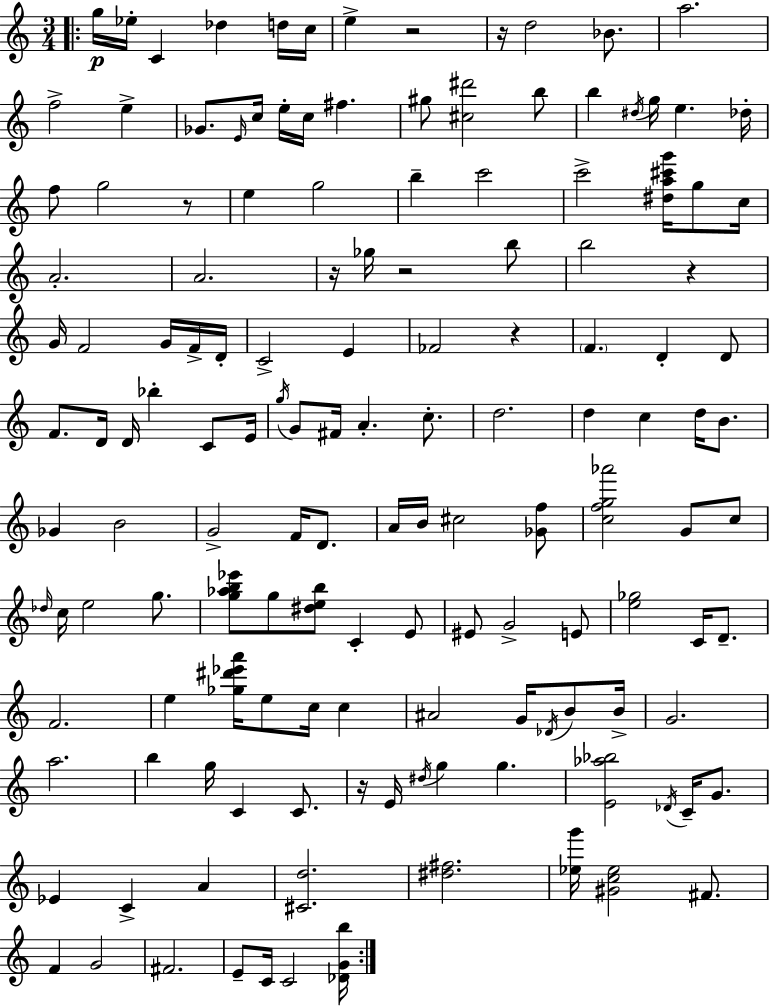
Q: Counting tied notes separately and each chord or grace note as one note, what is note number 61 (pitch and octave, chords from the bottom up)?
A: F#4